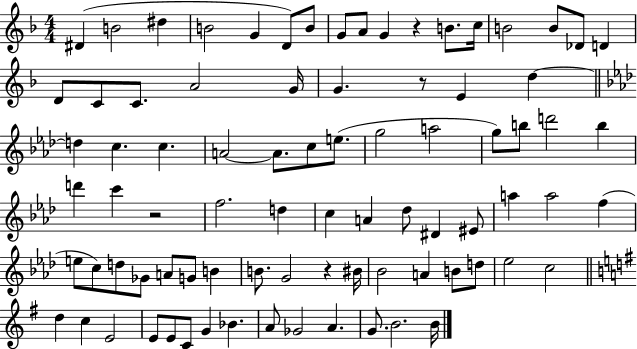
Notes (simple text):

D#4/q B4/h D#5/q B4/h G4/q D4/e B4/e G4/e A4/e G4/q R/q B4/e. C5/s B4/h B4/e Db4/e D4/q D4/e C4/e C4/e. A4/h G4/s G4/q. R/e E4/q D5/q D5/q C5/q. C5/q. A4/h A4/e. C5/e E5/e. G5/h A5/h G5/e B5/e D6/h B5/q D6/q C6/q R/h F5/h. D5/q C5/q A4/q Db5/e D#4/q E#4/e A5/q A5/h F5/q E5/e C5/e D5/e Gb4/e A4/e G4/e B4/q B4/e. G4/h R/q B#4/s Bb4/h A4/q B4/e D5/e Eb5/h C5/h D5/q C5/q E4/h E4/e E4/e C4/e G4/q Bb4/q. A4/e Gb4/h A4/q. G4/e. B4/h. B4/s